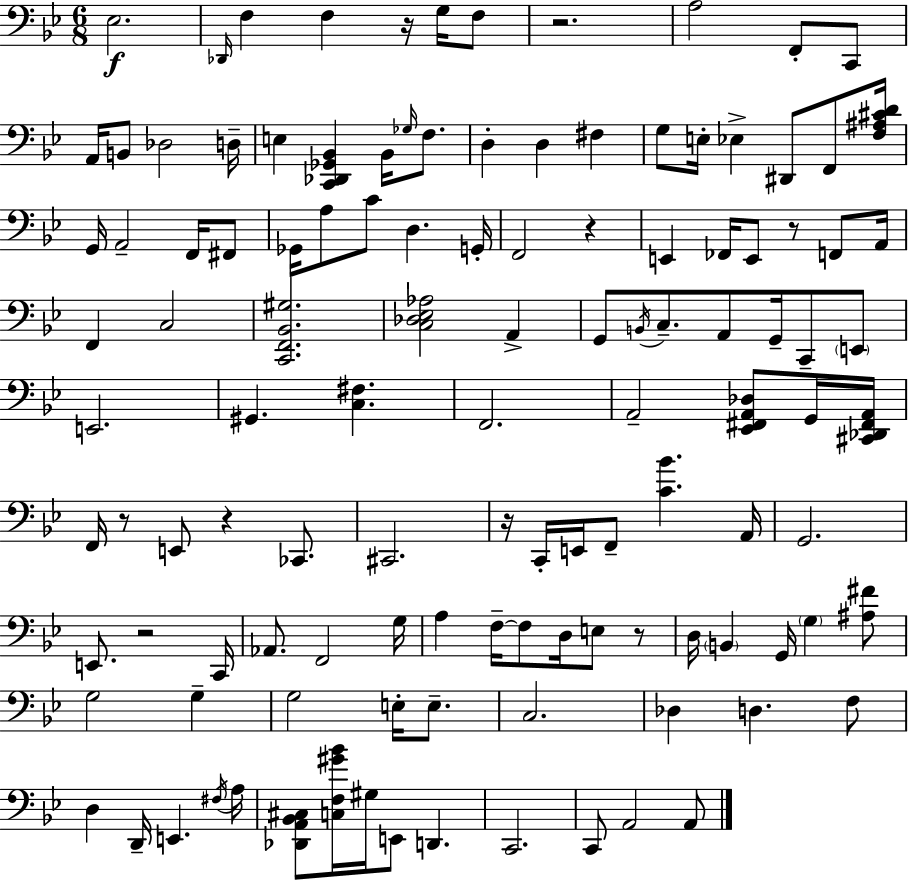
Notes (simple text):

Eb3/h. {Db2/s} F3/q F3/q R/s G3/s F3/e R/h. A3/h F2/e C2/e A2/s B2/e Db3/h D3/s E3/q [C2,Db2,Gb2,Bb2]/q Bb2/s {Gb3/s} F3/e. D3/q D3/q F#3/q G3/e E3/s Eb3/q D#2/e F2/e [F3,A#3,C#4,D4]/s G2/s A2/h F2/s F#2/e Gb2/s A3/e C4/e D3/q. G2/s F2/h R/q E2/q Fb2/s E2/e R/e F2/e A2/s F2/q C3/h [C2,F2,Bb2,G#3]/h. [C3,Db3,Eb3,Ab3]/h A2/q G2/e {B2/s} C3/e. A2/e G2/s C2/e E2/e E2/h. G#2/q. [C3,F#3]/q. F2/h. A2/h [Eb2,F#2,A2,Db3]/e G2/s [C#2,Db2,F#2,A2]/s F2/s R/e E2/e R/q Cb2/e. C#2/h. R/s C2/s E2/s F2/e [C4,Bb4]/q. A2/s G2/h. E2/e. R/h C2/s Ab2/e. F2/h G3/s A3/q F3/s F3/e D3/s E3/e R/e D3/s B2/q G2/s G3/q [A#3,F#4]/e G3/h G3/q G3/h E3/s E3/e. C3/h. Db3/q D3/q. F3/e D3/q D2/s E2/q. {F#3/s} A3/s [Db2,A2,Bb2,C#3]/e [C3,F3,G#4,Bb4]/s G#3/s E2/e D2/q. C2/h. C2/e A2/h A2/e